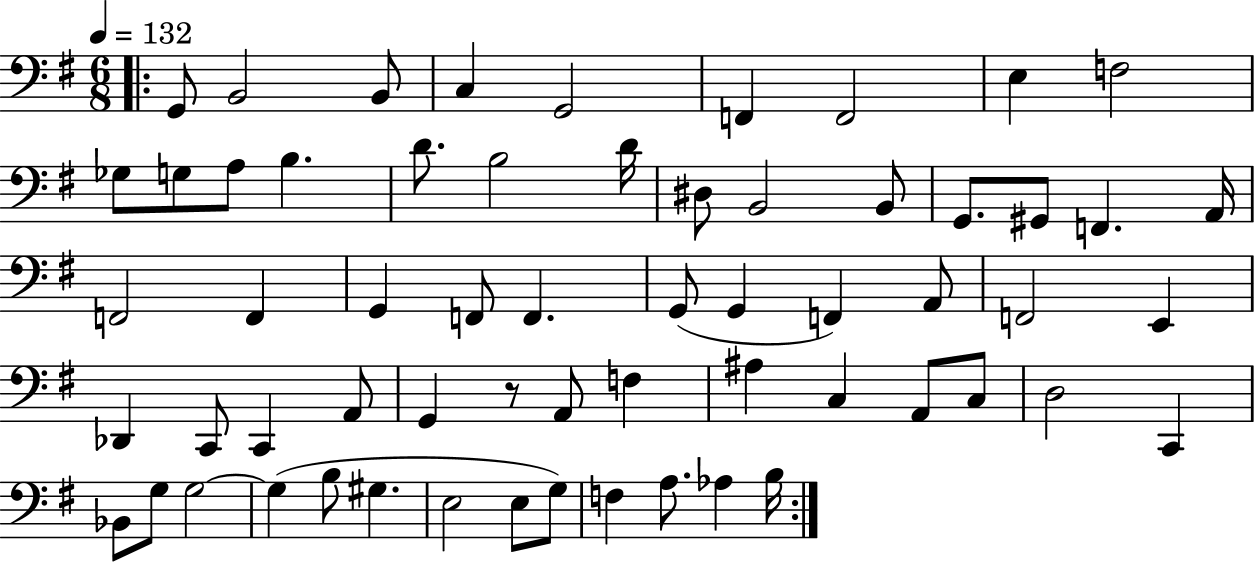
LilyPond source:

{
  \clef bass
  \numericTimeSignature
  \time 6/8
  \key g \major
  \tempo 4 = 132
  \repeat volta 2 { \bar ".|:" g,8 b,2 b,8 | c4 g,2 | f,4 f,2 | e4 f2 | \break ges8 g8 a8 b4. | d'8. b2 d'16 | dis8 b,2 b,8 | g,8. gis,8 f,4. a,16 | \break f,2 f,4 | g,4 f,8 f,4. | g,8( g,4 f,4) a,8 | f,2 e,4 | \break des,4 c,8 c,4 a,8 | g,4 r8 a,8 f4 | ais4 c4 a,8 c8 | d2 c,4 | \break bes,8 g8 g2~ | g4( b8 gis4. | e2 e8 g8) | f4 a8. aes4 b16 | \break }
}